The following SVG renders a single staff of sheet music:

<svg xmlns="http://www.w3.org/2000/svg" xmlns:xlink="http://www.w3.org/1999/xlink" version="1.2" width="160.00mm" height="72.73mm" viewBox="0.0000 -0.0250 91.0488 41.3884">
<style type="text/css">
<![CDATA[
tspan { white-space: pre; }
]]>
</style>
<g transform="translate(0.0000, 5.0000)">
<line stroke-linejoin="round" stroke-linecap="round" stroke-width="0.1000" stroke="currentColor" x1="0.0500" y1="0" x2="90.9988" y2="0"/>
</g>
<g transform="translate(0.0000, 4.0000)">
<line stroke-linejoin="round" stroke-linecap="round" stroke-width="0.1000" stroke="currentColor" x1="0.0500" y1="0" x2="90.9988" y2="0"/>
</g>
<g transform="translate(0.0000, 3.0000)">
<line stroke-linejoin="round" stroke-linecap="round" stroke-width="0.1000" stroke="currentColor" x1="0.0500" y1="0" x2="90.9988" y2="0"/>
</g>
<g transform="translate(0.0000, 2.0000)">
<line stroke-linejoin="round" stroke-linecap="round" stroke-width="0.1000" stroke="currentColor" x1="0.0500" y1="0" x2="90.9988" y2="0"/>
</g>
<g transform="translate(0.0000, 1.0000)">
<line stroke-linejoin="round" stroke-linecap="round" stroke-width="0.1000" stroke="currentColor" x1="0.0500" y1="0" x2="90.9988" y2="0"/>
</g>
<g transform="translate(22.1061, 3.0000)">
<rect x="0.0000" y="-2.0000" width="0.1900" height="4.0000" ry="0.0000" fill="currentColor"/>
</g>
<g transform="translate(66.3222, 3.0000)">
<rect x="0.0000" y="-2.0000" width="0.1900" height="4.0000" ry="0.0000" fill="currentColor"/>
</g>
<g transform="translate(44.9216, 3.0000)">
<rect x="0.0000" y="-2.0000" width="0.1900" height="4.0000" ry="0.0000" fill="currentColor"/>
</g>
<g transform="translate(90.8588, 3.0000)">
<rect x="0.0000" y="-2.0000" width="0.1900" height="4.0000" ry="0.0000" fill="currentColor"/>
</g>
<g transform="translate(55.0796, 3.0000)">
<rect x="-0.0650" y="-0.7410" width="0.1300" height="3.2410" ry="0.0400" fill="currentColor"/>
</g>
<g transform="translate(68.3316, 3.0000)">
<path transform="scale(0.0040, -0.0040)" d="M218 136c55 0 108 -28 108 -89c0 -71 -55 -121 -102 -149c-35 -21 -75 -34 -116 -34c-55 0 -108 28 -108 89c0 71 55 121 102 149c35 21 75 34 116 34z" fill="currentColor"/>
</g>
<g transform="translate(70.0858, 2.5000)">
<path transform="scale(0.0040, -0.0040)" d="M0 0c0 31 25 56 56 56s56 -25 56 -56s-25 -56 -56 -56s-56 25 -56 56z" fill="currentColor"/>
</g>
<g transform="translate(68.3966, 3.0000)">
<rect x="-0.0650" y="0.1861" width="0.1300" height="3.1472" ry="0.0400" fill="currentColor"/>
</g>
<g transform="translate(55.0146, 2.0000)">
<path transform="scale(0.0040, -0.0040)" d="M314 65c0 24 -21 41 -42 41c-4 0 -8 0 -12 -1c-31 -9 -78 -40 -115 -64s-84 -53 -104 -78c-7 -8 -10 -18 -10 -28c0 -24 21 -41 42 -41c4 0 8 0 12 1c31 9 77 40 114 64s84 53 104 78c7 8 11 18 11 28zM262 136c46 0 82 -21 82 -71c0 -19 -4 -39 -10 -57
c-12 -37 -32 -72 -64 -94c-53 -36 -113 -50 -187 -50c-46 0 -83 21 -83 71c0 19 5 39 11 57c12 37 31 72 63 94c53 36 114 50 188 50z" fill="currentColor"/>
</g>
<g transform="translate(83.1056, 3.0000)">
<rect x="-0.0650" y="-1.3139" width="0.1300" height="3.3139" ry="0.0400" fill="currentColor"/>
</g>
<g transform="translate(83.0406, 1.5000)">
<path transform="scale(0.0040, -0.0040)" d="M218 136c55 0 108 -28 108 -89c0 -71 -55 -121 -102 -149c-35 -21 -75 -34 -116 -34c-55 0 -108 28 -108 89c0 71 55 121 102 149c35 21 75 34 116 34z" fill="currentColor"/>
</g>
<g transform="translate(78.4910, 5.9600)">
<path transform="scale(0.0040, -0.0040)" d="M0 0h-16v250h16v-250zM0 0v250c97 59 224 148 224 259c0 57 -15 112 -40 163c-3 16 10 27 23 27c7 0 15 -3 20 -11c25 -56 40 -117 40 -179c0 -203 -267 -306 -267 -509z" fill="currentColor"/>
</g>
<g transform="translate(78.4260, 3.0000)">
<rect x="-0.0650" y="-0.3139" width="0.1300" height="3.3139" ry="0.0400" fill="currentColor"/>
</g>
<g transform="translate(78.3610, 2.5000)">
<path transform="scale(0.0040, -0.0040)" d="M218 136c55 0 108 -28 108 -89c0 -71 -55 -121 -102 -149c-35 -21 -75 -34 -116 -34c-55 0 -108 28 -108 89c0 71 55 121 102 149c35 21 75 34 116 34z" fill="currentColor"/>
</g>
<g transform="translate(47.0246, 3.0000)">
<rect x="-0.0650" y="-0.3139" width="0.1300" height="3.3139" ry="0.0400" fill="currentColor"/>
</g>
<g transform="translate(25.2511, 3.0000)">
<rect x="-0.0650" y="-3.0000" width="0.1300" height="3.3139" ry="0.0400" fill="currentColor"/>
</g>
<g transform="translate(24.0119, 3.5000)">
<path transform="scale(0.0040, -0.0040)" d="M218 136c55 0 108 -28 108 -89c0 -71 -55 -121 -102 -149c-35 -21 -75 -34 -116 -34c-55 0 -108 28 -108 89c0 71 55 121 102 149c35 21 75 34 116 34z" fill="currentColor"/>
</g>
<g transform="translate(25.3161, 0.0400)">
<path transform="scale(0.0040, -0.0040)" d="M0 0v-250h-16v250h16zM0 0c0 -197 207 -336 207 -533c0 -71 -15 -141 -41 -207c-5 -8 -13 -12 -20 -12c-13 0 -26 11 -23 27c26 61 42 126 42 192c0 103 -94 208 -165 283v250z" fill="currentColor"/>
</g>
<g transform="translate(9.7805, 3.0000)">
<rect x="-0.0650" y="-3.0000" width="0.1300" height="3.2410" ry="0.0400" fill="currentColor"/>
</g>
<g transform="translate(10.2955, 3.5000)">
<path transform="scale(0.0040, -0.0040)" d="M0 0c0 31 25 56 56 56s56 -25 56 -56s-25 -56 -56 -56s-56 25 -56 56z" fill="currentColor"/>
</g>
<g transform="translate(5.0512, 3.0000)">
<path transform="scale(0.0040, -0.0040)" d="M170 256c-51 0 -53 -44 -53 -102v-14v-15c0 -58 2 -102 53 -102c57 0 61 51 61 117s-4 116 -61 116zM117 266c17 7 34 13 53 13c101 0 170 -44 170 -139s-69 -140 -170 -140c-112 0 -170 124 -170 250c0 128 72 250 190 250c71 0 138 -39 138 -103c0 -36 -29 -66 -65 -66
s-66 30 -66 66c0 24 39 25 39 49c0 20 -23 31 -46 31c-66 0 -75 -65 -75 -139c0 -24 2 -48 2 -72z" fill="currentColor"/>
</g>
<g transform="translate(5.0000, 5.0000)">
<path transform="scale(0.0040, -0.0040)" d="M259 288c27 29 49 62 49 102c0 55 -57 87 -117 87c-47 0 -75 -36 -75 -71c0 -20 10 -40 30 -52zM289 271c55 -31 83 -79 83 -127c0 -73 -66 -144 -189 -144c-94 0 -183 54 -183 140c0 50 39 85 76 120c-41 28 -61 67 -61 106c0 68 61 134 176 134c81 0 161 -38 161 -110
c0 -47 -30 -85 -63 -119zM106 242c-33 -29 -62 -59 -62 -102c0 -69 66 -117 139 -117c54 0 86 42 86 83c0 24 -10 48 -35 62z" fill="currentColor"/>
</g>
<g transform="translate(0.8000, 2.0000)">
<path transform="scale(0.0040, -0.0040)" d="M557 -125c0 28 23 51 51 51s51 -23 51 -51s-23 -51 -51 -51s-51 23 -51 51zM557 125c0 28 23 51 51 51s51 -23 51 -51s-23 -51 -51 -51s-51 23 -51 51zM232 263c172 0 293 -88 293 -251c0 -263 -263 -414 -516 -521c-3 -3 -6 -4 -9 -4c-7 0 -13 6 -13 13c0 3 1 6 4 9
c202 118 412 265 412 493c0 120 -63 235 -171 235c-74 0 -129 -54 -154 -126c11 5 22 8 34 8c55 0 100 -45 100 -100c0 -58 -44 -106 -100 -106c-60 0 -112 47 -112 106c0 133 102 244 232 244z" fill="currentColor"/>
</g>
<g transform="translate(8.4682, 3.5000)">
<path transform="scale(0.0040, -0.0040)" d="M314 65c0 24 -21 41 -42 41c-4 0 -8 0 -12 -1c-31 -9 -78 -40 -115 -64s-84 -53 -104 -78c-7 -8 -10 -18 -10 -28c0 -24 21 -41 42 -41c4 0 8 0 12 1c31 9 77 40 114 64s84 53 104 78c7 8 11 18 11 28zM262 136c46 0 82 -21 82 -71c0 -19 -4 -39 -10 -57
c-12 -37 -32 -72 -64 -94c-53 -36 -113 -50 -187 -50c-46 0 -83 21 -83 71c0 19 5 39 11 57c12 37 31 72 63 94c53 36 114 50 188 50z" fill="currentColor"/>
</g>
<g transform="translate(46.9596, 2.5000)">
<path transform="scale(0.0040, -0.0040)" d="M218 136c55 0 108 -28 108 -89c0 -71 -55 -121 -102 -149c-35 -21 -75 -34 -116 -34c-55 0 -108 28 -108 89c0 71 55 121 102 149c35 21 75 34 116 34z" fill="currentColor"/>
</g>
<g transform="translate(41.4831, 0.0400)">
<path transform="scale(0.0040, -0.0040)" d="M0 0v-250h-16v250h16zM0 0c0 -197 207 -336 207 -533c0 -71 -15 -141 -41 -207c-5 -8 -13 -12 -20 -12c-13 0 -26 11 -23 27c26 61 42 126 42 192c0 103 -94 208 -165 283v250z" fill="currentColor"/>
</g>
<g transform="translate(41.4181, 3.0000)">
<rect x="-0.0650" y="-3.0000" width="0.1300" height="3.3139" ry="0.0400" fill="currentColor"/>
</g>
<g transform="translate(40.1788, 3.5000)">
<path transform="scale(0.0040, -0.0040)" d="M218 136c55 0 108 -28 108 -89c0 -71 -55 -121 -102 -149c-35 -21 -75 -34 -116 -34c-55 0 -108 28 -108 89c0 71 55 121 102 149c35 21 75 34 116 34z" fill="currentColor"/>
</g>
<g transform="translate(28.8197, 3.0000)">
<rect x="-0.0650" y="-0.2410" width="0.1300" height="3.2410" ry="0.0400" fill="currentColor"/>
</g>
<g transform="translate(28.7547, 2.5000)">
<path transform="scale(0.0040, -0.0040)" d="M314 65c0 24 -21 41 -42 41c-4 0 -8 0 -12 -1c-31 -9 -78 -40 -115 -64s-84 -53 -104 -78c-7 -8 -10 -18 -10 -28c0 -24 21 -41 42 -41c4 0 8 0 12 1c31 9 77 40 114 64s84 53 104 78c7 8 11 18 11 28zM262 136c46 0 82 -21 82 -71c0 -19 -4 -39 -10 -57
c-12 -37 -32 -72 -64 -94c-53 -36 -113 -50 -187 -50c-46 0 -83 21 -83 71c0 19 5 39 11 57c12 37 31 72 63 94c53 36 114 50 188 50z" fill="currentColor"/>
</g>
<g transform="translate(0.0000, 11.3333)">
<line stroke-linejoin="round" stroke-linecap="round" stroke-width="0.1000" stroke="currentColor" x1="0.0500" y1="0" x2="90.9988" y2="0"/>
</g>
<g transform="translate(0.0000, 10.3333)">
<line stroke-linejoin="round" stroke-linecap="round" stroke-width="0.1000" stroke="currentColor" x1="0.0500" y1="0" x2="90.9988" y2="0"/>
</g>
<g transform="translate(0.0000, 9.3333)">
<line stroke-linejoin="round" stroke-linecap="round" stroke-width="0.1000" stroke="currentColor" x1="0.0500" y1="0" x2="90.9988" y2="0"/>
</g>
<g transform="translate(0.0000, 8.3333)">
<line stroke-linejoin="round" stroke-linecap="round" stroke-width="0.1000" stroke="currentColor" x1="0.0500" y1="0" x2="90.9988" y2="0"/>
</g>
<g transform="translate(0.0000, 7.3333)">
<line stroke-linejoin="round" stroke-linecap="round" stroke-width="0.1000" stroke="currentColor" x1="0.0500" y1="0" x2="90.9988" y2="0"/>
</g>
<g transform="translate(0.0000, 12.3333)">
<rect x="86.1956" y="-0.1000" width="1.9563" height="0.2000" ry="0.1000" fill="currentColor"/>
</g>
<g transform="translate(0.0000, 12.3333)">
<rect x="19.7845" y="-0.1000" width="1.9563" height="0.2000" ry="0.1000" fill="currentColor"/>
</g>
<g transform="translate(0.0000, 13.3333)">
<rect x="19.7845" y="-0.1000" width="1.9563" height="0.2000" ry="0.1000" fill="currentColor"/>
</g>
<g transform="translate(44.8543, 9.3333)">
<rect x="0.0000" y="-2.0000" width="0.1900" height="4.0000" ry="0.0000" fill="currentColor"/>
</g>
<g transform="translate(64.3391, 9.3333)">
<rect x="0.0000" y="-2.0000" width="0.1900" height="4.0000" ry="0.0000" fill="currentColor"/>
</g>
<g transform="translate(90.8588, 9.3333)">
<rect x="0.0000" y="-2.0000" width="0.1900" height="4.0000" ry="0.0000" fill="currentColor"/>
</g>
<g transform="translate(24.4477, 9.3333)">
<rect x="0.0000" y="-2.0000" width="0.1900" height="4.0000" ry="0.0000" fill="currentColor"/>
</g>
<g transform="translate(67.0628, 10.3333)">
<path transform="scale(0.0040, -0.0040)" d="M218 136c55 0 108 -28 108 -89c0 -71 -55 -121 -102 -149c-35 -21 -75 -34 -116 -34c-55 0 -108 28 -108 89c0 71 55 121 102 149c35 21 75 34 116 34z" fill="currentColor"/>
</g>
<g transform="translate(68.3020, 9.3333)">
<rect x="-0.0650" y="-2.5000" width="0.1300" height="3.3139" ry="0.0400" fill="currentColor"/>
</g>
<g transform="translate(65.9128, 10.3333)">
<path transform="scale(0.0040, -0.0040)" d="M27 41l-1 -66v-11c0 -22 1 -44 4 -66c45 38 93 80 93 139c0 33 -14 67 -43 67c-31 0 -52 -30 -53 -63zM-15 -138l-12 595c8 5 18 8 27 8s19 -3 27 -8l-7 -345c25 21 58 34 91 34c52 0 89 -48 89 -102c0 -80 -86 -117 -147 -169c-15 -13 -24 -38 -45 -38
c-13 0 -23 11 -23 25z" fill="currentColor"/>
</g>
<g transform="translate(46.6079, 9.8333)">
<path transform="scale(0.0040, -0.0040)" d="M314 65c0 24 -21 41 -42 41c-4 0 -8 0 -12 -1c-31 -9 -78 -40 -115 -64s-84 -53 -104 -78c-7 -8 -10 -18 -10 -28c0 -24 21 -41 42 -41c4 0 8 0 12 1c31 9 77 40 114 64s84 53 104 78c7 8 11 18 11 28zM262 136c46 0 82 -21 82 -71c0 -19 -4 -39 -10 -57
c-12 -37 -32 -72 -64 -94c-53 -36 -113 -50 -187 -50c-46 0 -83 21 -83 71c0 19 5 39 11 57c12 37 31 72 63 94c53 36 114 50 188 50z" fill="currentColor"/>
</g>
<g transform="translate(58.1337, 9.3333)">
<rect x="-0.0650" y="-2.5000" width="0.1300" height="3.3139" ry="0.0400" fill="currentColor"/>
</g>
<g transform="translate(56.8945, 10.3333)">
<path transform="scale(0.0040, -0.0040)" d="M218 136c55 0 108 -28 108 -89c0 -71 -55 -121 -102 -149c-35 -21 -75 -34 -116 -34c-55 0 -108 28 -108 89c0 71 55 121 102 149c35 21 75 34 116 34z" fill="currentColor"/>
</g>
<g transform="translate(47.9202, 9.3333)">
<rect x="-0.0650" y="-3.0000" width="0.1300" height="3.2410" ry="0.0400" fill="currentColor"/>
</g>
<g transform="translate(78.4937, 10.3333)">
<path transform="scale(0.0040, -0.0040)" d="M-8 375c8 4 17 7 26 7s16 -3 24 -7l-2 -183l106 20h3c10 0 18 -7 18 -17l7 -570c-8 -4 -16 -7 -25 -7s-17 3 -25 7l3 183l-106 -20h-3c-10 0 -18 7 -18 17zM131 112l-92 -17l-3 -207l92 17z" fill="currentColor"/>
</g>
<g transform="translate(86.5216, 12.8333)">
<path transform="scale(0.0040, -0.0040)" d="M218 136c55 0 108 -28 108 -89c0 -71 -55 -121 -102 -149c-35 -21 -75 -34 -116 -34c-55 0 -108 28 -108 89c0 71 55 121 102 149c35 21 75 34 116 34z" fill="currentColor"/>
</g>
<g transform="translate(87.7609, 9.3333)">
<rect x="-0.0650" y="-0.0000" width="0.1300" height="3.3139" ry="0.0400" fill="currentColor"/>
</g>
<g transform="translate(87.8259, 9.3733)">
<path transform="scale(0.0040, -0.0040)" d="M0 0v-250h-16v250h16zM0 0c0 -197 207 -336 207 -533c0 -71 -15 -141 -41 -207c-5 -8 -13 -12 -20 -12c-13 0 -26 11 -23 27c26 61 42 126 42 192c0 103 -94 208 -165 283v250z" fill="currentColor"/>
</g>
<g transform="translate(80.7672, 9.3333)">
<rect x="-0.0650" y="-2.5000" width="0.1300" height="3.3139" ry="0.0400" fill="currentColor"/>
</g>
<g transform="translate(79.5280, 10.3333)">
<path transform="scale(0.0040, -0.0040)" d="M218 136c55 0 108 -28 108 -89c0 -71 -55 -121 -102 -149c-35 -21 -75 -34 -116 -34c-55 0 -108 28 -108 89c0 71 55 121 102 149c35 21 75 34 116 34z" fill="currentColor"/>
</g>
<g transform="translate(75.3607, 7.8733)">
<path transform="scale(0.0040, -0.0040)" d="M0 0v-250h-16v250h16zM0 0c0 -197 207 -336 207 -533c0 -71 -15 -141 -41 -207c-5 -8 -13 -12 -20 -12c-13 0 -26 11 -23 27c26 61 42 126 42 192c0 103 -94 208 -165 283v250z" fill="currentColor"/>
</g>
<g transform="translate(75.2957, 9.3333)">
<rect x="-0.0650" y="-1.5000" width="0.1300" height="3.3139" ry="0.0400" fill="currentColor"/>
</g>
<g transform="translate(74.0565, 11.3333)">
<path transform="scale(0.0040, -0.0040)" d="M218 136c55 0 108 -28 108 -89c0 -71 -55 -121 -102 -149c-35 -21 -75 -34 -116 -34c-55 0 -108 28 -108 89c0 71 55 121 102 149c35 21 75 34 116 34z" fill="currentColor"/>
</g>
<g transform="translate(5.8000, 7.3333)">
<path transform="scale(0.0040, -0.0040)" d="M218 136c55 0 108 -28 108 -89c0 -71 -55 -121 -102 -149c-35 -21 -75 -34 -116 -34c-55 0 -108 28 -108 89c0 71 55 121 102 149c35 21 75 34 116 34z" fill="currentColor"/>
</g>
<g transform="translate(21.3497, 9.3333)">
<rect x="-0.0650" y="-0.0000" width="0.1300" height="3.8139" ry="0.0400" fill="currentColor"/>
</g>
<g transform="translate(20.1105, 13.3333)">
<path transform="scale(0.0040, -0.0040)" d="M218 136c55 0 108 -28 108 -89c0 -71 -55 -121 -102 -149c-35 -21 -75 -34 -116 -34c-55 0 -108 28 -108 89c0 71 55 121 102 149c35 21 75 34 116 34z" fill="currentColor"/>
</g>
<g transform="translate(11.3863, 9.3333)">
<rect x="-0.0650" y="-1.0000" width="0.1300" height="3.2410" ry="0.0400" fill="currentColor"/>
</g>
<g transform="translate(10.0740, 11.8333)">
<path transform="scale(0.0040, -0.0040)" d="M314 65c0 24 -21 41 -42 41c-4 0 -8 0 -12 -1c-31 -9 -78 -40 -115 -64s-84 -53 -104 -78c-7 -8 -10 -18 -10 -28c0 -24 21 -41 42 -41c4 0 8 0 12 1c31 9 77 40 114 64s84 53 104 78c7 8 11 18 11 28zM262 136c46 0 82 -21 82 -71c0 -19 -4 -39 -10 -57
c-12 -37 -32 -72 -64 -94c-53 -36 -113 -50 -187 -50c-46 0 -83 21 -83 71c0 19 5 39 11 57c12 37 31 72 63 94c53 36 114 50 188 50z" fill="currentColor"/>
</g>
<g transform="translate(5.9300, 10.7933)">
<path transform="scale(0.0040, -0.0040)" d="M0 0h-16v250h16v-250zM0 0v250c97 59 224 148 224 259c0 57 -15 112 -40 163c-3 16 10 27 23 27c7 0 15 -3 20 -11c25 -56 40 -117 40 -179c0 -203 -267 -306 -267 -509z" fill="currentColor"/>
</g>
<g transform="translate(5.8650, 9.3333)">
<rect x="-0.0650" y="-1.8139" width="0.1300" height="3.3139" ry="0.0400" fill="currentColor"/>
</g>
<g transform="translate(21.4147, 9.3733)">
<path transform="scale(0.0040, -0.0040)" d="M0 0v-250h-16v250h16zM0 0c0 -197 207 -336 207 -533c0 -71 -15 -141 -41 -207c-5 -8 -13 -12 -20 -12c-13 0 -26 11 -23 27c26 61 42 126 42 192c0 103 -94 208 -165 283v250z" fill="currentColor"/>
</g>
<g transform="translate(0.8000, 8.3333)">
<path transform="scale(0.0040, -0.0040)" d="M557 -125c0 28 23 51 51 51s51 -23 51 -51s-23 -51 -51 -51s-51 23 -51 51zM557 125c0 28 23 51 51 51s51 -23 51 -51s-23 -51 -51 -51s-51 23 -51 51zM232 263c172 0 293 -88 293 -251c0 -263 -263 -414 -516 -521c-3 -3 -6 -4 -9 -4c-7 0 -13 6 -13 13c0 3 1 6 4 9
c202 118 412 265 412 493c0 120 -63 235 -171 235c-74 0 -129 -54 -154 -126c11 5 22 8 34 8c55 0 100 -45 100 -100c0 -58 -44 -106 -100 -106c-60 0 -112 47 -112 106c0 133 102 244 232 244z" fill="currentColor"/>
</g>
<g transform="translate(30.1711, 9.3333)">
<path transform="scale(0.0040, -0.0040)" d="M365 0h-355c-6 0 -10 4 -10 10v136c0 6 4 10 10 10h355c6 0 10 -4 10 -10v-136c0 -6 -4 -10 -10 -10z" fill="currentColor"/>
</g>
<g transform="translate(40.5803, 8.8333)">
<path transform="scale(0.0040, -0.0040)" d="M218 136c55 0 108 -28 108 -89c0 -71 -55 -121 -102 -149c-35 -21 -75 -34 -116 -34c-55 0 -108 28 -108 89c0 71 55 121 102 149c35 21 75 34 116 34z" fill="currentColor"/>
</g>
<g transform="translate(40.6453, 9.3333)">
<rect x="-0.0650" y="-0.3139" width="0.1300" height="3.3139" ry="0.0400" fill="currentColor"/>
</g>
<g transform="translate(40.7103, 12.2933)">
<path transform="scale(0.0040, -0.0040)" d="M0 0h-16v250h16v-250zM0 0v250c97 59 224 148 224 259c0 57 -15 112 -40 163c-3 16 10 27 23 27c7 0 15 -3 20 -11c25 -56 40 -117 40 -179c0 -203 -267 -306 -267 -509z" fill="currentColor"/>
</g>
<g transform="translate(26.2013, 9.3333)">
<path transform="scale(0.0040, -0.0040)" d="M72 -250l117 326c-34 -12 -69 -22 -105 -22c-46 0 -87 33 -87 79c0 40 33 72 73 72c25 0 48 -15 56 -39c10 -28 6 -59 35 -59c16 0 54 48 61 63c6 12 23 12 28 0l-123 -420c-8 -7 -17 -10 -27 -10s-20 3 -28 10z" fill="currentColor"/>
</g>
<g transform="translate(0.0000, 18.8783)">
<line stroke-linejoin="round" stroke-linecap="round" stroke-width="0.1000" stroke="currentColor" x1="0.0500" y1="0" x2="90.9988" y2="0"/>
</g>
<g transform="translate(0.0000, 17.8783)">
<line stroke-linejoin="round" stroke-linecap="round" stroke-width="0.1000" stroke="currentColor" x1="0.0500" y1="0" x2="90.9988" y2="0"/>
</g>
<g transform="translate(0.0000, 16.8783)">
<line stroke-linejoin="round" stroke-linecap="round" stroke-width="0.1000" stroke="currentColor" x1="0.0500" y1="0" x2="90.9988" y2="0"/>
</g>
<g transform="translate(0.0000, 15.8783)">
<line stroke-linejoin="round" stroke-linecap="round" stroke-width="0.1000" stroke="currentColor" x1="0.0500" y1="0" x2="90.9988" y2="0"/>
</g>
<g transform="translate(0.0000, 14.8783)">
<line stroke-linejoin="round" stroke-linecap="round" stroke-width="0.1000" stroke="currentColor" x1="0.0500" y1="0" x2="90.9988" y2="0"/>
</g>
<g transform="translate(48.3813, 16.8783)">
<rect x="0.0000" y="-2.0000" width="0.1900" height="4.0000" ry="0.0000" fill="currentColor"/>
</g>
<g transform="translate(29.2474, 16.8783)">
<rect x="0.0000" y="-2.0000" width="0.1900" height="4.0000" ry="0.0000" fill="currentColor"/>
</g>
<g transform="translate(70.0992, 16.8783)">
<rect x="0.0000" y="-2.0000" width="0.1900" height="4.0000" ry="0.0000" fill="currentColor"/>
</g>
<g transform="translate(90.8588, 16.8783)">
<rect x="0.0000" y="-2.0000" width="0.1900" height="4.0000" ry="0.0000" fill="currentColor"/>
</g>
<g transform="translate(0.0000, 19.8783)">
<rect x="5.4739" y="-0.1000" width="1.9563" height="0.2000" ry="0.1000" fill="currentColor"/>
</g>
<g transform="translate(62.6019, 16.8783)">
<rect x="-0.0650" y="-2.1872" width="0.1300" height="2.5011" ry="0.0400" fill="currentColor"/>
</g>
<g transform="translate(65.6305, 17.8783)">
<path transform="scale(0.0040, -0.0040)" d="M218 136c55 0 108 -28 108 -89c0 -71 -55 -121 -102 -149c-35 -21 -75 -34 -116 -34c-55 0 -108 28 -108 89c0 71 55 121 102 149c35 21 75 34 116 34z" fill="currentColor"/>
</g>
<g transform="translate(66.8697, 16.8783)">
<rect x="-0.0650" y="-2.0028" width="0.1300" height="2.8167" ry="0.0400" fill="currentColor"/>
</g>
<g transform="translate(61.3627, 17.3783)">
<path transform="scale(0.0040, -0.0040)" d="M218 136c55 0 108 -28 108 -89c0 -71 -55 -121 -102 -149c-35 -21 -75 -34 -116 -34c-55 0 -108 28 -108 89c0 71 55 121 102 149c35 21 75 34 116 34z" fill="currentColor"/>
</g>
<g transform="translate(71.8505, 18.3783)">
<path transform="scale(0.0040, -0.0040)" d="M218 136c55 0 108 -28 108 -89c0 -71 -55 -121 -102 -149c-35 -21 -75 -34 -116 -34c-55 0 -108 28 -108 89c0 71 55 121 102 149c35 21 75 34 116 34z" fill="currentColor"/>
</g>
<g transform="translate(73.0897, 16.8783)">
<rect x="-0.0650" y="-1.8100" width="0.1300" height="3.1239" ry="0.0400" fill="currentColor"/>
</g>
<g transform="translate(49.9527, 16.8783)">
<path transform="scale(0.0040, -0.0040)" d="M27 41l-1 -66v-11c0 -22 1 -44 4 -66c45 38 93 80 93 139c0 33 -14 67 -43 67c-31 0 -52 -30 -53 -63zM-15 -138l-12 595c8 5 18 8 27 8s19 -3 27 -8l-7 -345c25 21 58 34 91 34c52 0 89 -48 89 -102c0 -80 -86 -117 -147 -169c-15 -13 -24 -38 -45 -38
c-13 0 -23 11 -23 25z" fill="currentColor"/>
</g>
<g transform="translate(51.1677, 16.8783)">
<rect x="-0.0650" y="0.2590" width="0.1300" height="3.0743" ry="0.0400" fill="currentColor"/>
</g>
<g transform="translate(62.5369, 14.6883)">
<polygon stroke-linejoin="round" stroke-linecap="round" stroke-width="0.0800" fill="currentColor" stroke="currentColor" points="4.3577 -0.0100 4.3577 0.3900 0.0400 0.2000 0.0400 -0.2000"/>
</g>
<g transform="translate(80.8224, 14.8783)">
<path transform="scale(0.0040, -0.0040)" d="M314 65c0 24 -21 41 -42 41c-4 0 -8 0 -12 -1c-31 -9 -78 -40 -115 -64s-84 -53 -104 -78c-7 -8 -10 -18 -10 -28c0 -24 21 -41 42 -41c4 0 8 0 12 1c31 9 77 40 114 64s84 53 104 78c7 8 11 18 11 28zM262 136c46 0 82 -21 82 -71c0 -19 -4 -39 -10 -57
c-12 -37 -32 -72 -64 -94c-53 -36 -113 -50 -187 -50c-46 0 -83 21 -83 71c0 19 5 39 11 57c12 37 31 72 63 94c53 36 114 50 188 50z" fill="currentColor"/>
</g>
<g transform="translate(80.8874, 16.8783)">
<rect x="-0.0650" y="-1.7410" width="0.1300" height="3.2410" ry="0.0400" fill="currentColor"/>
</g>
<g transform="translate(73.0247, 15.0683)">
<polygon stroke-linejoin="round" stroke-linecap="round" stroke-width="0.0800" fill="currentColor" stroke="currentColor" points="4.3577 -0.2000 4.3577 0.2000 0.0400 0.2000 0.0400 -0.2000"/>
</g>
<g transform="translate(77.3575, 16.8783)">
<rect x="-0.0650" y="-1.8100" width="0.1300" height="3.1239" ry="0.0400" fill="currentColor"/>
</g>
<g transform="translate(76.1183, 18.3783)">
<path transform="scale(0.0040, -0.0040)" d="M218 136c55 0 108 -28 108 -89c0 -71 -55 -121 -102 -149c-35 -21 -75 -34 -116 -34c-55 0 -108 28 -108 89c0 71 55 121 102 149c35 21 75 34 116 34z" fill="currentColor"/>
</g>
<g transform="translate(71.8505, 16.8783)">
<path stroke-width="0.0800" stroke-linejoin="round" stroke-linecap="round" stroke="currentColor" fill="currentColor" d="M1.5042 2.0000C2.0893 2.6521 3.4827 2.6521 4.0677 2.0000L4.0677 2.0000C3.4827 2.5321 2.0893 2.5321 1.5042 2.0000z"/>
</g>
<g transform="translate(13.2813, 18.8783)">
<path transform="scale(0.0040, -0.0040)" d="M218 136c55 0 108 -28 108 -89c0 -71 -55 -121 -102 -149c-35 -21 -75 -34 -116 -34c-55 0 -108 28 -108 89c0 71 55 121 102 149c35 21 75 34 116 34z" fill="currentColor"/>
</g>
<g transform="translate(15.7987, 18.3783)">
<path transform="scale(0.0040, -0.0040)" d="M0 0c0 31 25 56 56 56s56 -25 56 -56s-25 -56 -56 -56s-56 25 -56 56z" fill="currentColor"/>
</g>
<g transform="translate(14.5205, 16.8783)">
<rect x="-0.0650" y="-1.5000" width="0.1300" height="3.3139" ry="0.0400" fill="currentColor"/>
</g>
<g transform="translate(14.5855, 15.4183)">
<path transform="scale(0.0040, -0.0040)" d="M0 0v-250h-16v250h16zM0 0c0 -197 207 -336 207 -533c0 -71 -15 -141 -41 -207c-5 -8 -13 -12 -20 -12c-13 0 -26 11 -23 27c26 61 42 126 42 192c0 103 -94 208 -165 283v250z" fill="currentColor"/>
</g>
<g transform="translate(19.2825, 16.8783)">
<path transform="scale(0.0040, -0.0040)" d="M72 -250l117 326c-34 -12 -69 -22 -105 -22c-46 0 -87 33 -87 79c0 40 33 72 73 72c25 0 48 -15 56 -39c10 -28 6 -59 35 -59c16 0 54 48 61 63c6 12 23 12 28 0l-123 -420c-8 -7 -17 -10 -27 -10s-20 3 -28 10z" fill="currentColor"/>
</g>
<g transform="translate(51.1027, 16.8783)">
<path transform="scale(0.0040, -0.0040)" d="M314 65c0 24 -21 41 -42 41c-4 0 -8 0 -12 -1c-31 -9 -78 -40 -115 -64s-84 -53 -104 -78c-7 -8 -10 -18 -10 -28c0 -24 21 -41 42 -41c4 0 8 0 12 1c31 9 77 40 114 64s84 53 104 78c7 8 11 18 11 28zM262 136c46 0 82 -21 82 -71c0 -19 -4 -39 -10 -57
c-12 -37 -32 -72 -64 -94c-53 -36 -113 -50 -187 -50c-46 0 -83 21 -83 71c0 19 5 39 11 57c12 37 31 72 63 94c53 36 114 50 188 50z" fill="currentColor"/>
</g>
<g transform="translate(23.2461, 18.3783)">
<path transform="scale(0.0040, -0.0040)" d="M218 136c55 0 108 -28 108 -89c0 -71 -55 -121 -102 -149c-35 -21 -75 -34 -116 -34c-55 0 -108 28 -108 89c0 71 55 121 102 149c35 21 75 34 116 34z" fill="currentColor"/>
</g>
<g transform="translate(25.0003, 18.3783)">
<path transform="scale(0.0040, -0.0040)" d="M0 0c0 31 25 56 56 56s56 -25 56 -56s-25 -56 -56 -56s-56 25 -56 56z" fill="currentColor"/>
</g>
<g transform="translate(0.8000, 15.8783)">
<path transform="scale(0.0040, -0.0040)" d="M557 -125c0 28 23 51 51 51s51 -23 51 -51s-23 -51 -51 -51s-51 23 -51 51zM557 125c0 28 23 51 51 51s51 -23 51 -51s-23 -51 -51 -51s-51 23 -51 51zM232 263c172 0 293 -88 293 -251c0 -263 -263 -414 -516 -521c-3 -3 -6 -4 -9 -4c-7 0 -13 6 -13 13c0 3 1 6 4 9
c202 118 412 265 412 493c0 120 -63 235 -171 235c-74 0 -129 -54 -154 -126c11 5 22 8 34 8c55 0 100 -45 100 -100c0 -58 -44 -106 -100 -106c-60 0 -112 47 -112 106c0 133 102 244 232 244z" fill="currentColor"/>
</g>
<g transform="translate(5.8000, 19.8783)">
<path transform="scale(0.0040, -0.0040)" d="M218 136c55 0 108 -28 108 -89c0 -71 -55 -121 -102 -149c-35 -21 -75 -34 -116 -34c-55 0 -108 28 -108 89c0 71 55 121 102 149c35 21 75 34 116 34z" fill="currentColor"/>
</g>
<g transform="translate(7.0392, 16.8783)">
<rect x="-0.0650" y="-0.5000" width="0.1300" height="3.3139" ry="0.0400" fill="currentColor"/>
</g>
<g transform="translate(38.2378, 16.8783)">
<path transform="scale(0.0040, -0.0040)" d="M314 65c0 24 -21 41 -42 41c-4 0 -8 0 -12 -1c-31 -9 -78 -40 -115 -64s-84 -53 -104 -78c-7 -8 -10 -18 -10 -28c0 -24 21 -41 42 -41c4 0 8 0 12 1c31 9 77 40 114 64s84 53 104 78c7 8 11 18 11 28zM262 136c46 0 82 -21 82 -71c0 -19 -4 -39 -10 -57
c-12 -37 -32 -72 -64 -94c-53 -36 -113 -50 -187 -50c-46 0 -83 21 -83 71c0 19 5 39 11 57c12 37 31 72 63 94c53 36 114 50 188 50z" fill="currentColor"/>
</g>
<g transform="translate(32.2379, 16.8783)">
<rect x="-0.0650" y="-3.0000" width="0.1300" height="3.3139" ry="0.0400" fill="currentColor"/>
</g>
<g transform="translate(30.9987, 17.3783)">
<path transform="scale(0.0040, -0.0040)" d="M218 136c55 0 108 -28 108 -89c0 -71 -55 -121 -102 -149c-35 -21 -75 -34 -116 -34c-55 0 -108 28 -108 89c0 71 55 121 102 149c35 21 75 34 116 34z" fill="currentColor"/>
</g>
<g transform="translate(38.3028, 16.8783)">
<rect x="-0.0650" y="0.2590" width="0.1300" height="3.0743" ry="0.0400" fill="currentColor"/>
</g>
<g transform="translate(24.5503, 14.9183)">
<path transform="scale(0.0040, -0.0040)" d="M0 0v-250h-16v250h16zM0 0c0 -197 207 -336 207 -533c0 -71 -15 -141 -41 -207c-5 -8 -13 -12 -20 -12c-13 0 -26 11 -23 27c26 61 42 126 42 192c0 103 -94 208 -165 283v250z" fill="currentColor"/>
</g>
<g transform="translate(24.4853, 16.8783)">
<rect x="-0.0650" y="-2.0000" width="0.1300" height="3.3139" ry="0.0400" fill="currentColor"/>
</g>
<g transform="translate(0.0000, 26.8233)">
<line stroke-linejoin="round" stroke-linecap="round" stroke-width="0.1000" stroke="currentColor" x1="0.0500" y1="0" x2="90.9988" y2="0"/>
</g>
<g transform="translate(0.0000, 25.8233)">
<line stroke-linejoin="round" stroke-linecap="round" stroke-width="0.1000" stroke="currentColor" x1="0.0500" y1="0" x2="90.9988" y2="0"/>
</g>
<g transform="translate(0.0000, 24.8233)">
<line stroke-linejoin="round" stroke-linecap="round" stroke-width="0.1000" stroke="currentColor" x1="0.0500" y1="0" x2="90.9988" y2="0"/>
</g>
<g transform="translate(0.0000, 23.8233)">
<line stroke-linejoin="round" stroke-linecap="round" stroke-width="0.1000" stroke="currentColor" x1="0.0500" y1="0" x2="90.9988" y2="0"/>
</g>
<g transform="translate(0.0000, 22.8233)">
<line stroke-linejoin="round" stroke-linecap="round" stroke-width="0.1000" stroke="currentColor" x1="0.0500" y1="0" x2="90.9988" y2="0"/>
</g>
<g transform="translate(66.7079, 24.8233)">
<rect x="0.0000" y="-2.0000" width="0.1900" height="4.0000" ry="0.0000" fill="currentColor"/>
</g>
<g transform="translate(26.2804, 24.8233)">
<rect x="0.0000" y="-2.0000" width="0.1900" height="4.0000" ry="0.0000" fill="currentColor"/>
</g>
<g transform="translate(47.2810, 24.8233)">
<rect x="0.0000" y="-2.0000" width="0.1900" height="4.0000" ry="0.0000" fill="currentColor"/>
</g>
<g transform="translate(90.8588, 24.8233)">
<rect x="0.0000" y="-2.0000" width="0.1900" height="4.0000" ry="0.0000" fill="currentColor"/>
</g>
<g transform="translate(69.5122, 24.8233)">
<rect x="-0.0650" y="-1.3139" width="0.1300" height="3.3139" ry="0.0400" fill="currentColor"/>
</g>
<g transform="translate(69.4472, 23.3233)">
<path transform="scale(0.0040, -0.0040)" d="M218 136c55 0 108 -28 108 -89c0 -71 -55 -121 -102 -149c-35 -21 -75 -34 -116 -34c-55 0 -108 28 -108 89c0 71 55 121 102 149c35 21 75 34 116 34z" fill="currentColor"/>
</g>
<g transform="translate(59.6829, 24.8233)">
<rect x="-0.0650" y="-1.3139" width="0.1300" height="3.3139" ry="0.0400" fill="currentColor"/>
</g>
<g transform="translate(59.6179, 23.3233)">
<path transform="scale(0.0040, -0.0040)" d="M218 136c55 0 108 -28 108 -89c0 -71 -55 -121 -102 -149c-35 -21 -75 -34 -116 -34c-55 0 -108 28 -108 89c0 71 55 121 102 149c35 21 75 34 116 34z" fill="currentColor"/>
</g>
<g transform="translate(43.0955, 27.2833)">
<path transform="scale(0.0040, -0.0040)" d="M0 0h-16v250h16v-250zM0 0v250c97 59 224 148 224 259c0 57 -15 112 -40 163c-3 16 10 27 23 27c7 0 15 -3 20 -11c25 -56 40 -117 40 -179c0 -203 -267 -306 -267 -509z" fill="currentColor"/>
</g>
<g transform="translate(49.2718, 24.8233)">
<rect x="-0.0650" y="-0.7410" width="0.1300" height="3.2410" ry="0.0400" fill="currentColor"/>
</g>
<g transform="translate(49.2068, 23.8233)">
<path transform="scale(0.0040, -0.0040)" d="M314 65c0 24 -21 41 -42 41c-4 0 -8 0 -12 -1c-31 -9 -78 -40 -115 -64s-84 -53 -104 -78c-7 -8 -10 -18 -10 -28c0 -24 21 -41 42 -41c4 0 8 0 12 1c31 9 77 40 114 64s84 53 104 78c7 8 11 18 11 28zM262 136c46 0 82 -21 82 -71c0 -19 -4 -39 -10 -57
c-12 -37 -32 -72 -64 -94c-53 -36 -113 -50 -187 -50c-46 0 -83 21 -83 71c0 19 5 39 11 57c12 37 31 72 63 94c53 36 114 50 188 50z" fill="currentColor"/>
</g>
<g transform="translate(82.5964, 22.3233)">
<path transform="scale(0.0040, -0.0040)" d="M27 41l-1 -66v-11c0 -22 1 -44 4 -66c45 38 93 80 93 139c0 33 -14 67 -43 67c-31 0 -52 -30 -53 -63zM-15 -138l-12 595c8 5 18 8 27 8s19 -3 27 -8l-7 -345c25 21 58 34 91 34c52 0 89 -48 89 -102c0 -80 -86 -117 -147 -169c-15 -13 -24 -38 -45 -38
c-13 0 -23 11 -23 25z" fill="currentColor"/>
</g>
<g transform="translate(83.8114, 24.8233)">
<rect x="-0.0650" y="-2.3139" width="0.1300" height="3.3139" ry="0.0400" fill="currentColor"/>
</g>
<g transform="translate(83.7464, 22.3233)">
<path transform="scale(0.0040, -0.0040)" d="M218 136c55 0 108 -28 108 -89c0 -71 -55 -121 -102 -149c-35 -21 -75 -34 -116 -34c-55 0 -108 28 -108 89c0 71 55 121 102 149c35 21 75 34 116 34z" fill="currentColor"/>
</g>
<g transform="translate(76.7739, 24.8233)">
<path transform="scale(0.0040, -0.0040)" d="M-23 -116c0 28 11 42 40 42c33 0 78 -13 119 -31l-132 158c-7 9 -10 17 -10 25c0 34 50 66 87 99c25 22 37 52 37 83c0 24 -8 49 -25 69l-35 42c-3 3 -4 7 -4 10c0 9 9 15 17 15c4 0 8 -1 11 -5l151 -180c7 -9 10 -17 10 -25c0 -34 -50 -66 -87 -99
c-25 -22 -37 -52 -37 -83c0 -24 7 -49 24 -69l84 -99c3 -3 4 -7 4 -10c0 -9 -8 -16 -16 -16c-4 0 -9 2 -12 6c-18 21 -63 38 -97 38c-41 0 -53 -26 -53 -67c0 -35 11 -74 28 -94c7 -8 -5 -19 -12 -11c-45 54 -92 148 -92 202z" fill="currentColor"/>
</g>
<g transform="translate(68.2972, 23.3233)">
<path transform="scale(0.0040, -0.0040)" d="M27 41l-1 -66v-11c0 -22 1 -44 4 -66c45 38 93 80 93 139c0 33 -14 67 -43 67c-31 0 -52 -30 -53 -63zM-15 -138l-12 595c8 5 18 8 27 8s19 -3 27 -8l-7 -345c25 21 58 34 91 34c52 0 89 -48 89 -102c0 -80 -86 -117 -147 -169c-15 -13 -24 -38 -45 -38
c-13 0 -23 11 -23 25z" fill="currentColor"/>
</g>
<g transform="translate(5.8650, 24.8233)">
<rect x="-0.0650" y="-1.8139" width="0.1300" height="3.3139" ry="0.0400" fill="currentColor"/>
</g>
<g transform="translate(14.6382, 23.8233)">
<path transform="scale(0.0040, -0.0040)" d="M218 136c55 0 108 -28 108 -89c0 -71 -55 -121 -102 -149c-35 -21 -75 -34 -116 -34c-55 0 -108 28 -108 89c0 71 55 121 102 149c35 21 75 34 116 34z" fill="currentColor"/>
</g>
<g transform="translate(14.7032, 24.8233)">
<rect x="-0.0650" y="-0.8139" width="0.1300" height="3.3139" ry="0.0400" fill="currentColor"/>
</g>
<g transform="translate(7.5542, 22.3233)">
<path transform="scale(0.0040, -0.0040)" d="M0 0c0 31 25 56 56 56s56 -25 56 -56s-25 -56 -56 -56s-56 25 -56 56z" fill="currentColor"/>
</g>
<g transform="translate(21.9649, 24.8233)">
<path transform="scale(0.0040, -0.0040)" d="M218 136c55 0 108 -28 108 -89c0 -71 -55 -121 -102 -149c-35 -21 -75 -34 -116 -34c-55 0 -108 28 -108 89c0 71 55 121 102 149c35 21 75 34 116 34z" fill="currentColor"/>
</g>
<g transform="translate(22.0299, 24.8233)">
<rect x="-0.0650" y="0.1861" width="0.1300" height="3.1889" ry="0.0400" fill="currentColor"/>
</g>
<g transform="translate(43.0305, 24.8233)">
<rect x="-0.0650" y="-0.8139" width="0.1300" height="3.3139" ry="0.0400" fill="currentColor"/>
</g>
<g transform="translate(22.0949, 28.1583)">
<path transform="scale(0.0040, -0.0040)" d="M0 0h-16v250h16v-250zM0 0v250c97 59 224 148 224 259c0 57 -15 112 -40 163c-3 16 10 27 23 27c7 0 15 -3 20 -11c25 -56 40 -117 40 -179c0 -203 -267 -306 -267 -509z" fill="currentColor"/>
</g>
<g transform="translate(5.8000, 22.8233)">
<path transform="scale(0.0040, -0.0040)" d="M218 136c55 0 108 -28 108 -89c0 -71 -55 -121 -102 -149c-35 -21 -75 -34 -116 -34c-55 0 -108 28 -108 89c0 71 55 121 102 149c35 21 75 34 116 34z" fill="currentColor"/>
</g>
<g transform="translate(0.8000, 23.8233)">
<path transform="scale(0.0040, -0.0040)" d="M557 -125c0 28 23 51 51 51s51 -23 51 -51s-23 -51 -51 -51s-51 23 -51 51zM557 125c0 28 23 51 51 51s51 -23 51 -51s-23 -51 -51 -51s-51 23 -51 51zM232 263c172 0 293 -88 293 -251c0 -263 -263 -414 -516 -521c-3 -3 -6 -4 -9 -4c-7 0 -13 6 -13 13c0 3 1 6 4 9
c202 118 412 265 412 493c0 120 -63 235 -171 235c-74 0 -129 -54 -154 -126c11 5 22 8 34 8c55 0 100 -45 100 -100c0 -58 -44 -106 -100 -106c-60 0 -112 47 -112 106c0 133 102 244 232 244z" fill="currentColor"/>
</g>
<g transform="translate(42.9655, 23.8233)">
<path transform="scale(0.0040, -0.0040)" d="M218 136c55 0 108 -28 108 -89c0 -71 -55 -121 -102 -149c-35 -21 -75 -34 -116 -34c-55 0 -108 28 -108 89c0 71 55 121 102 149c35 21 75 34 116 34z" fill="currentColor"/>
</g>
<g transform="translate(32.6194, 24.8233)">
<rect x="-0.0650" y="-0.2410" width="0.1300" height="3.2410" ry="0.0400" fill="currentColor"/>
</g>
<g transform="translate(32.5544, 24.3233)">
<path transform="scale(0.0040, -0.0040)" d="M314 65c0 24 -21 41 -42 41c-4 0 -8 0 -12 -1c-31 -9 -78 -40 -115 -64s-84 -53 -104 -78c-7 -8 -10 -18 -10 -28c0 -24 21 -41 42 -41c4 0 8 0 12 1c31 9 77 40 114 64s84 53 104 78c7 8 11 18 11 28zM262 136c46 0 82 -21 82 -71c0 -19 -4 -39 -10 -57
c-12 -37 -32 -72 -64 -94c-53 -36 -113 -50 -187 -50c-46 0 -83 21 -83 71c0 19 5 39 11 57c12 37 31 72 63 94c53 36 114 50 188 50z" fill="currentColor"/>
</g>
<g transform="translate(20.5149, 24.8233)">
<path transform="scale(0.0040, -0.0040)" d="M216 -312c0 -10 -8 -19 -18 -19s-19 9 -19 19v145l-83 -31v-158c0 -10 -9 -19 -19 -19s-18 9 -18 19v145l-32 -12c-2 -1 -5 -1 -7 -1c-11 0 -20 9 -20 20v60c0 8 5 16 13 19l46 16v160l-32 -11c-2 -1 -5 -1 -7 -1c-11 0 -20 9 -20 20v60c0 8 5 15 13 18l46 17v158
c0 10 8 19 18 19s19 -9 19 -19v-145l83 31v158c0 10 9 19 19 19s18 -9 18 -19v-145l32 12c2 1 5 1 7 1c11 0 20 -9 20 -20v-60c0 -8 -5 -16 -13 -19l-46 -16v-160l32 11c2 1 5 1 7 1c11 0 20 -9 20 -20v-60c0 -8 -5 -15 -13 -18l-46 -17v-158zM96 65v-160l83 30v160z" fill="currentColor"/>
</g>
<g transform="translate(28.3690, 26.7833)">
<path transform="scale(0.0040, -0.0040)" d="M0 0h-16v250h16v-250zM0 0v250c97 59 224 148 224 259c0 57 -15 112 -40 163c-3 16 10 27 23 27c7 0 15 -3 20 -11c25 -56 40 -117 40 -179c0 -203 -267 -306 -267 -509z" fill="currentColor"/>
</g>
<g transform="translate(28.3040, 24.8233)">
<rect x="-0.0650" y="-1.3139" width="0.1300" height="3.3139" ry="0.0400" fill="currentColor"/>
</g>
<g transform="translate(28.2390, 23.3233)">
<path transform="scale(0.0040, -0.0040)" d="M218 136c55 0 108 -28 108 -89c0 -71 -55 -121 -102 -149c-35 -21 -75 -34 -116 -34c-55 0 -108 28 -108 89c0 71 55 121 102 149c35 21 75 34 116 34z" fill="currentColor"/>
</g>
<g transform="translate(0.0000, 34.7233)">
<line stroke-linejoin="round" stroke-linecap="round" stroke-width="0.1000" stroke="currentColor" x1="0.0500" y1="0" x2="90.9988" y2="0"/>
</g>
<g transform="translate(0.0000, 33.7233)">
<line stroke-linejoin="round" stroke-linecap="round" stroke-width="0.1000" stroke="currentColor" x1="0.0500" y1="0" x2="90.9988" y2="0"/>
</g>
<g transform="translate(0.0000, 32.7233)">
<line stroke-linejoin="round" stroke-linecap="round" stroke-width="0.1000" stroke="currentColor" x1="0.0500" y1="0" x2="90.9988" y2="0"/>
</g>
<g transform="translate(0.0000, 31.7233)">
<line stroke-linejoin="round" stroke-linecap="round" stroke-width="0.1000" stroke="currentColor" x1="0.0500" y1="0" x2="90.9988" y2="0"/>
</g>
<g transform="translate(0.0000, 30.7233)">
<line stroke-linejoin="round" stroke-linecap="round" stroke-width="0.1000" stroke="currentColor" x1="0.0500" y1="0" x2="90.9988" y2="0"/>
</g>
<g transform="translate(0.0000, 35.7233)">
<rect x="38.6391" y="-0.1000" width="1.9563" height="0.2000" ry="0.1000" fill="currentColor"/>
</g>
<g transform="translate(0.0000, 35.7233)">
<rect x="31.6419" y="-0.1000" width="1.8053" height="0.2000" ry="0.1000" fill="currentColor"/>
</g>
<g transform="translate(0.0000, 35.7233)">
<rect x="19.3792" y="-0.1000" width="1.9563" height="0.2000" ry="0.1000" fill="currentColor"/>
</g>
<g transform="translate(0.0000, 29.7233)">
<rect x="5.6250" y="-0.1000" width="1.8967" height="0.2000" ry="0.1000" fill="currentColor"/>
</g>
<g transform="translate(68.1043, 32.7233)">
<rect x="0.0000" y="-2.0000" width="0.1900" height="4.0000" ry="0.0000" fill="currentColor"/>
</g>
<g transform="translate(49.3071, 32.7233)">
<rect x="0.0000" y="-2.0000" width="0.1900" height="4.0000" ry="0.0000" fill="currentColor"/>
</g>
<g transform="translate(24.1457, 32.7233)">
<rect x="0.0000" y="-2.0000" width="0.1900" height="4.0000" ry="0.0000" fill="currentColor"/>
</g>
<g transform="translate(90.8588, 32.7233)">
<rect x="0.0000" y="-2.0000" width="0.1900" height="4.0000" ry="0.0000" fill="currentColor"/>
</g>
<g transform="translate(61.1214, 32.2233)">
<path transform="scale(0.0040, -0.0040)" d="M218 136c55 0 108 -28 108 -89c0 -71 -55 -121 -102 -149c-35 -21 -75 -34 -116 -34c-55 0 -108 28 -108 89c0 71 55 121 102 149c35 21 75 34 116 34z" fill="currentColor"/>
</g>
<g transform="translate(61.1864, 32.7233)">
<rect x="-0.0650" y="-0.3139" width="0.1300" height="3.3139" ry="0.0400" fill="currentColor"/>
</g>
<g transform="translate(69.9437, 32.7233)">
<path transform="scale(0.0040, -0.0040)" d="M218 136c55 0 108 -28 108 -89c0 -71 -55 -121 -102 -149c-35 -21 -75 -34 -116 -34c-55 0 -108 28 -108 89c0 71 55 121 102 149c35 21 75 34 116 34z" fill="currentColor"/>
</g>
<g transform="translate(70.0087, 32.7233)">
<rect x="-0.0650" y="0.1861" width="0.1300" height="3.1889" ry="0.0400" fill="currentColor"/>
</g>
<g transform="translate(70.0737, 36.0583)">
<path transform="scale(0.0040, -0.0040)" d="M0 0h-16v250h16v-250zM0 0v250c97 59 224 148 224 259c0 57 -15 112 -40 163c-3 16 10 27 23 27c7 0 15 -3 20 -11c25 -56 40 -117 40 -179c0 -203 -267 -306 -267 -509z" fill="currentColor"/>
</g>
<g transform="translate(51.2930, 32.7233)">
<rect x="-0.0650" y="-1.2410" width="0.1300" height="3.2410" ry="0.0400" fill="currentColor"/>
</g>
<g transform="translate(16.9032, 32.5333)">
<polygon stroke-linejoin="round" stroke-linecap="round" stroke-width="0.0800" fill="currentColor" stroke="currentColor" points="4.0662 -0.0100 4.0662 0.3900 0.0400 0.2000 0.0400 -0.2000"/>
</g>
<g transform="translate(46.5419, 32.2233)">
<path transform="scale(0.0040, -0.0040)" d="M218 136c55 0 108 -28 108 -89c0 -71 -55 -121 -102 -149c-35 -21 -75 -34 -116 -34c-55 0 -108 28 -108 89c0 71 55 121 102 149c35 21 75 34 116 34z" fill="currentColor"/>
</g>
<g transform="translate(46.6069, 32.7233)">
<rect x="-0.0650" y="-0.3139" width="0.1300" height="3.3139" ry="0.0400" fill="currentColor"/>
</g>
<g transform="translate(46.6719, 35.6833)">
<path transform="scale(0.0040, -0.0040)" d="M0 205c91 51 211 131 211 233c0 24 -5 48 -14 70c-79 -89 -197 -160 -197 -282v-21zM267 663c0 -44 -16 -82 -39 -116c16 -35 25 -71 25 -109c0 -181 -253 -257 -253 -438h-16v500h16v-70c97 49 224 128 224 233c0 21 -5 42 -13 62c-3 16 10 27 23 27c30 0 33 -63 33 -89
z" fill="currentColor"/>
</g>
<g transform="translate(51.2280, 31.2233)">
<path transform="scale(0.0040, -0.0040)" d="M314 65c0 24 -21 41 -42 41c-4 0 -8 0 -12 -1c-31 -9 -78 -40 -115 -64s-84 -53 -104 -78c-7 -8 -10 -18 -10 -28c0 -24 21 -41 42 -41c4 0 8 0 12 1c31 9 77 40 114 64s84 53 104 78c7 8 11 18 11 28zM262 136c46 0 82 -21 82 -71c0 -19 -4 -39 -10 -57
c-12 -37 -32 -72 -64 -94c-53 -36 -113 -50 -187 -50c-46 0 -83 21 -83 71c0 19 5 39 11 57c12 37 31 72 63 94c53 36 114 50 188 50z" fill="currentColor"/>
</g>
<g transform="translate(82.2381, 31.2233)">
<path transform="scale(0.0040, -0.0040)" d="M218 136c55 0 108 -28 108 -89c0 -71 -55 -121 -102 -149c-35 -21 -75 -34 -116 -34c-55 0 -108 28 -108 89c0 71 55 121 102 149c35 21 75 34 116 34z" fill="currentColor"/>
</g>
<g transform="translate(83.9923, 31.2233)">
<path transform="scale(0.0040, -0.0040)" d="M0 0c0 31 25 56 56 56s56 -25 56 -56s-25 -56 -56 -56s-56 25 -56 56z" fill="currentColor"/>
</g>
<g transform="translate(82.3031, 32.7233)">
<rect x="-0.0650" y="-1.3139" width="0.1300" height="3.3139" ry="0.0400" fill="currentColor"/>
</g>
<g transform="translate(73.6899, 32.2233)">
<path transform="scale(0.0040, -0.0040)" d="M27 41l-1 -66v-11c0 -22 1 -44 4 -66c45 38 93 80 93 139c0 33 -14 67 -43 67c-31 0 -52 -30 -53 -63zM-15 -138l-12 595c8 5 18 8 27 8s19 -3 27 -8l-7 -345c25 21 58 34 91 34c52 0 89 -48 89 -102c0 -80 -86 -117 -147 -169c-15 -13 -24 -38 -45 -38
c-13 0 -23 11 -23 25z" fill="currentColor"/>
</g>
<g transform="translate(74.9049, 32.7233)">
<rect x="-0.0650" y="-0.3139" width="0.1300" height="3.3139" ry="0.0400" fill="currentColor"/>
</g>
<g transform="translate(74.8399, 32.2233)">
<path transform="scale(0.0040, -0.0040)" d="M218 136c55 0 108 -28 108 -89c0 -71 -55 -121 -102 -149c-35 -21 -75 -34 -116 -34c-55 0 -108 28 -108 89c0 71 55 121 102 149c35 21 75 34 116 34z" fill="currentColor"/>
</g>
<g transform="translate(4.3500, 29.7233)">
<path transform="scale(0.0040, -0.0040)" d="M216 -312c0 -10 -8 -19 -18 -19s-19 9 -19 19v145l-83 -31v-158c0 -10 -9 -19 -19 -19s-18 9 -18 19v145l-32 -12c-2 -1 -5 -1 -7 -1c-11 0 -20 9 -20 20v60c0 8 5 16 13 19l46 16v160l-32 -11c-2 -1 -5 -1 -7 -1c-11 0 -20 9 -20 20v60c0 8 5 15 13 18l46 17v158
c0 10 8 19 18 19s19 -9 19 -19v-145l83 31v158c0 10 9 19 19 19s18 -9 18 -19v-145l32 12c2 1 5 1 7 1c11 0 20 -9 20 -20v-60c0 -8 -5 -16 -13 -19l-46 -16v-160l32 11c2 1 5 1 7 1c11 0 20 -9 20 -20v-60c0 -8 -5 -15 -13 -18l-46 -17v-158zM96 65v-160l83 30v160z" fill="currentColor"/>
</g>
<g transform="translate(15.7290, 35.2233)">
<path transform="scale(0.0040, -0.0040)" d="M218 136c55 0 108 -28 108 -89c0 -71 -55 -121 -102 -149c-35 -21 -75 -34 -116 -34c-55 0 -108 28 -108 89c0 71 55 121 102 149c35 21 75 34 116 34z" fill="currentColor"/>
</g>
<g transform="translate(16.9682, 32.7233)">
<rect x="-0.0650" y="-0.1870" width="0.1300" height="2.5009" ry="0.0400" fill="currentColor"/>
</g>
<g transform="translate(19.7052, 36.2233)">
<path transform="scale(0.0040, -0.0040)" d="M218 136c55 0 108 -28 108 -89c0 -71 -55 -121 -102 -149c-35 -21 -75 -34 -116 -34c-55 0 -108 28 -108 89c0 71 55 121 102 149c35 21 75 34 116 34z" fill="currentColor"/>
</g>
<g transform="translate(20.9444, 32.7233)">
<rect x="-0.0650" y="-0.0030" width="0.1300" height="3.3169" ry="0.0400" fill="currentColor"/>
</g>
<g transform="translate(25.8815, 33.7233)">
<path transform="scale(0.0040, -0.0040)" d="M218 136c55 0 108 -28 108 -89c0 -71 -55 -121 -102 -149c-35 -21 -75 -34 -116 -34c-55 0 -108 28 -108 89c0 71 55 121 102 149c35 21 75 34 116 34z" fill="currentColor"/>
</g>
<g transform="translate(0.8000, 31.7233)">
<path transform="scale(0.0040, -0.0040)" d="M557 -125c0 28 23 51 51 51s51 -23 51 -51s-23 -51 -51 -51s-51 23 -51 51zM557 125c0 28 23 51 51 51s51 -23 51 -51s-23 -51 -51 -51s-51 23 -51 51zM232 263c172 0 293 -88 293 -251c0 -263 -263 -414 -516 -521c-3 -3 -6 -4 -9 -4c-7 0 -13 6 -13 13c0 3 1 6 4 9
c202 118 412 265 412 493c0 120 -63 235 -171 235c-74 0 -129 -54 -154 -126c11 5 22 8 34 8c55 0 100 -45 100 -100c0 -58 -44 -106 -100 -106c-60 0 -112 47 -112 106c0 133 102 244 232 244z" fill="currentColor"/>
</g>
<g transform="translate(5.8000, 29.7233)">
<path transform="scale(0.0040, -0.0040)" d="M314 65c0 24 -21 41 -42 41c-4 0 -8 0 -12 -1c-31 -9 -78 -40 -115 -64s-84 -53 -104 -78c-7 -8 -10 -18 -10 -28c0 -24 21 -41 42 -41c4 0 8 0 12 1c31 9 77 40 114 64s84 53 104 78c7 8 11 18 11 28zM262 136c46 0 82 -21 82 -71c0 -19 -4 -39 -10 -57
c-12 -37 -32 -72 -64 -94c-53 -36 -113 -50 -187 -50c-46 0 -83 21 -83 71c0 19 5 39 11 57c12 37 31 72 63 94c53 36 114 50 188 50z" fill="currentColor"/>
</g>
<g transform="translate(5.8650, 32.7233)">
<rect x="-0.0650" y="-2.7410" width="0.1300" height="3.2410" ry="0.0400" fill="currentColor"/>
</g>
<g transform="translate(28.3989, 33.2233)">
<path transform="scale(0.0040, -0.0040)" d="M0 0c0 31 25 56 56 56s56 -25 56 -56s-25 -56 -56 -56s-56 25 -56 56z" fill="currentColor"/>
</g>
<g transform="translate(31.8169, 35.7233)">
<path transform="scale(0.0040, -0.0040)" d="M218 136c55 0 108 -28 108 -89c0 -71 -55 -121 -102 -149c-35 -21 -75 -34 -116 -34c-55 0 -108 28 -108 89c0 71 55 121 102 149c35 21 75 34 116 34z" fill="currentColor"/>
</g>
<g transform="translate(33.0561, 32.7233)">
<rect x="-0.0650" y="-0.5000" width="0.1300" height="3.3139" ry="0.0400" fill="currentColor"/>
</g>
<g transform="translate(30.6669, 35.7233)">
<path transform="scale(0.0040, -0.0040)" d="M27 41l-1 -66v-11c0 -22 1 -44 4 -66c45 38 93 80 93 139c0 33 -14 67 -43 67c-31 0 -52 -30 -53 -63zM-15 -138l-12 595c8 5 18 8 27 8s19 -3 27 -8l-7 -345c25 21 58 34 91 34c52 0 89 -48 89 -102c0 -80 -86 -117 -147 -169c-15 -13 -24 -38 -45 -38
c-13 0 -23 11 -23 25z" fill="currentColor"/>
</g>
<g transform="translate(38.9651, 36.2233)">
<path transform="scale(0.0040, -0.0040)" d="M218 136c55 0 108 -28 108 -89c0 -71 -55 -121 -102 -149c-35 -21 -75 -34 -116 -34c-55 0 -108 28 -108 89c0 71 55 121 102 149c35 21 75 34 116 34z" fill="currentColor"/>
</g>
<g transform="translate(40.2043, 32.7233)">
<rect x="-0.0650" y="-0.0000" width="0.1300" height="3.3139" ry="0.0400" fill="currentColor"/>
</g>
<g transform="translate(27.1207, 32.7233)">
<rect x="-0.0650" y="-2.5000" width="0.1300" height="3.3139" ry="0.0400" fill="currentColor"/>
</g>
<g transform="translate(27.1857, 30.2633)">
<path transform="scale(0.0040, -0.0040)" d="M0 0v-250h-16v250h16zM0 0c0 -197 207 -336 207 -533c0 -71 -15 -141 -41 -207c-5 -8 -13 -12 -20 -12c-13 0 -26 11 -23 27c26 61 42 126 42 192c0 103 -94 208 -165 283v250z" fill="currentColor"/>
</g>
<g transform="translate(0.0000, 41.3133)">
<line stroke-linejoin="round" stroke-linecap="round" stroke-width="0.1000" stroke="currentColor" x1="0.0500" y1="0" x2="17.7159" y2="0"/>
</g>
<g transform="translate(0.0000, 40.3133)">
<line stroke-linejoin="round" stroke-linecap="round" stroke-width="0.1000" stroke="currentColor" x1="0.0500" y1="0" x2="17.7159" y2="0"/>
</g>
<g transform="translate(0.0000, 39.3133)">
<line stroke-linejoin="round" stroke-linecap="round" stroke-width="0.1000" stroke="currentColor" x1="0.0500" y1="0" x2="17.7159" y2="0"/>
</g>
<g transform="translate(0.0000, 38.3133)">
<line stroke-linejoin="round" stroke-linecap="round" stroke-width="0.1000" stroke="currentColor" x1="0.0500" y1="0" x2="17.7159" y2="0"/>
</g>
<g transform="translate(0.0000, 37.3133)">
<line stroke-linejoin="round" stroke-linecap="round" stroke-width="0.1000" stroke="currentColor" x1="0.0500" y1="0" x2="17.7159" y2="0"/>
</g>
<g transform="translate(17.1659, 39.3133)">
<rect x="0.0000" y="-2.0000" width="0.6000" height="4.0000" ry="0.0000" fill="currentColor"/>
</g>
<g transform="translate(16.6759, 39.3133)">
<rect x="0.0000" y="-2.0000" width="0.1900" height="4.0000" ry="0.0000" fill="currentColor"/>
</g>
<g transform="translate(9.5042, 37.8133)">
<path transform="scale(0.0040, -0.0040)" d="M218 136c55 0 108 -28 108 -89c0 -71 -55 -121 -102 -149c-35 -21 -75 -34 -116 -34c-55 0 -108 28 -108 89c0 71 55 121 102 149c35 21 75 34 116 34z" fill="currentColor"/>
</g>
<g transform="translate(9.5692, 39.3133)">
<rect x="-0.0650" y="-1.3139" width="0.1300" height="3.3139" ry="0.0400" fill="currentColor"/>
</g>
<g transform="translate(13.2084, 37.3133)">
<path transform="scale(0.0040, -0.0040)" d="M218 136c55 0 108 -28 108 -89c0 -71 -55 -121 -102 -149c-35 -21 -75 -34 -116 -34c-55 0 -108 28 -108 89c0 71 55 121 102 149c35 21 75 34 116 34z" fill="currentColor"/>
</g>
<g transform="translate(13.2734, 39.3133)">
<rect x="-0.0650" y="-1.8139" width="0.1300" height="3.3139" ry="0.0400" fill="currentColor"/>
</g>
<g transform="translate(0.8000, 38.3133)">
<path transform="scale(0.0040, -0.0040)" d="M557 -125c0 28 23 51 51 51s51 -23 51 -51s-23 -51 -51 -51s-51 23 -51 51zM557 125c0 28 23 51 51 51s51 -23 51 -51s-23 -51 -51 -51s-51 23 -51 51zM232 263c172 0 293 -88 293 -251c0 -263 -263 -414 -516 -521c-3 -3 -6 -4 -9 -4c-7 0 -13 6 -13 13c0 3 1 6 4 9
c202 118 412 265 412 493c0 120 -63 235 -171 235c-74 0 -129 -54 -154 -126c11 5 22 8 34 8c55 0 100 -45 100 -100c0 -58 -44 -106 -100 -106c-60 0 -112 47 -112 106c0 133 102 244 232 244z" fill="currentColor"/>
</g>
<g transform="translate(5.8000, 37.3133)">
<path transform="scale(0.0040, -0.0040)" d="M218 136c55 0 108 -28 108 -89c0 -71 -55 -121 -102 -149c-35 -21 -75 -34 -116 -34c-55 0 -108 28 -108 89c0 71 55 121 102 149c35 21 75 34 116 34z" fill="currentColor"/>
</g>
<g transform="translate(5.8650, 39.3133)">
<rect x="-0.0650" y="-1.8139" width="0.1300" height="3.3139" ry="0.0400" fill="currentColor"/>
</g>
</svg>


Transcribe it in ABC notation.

X:1
T:
M:6/8
L:1/8
K:C clef=bass
C,6 | C, E,4 C, | E,2 F,4 | D,3 E, G,2 |
A, F,,4 C,, | z z4 E, | C,4 B,,2 | _B,,2 G,, =B,,2 D,, |
E,,2 G,,3/2 z A,,3/2 | C,2 D,4 | _D,4 C, B,, | A,,- A,, A,4 |
A,3 F,2 ^D, | G, E,4 F, | F,4 G,2 | _G,2 z2 _B,2 |
^C4 F,, D,, | B,,3/2 _E,,2 D,,2 =E,/2 | G,4 E,2 | D, _E,2 G,3 |
A,2 G,2 A,2 |]